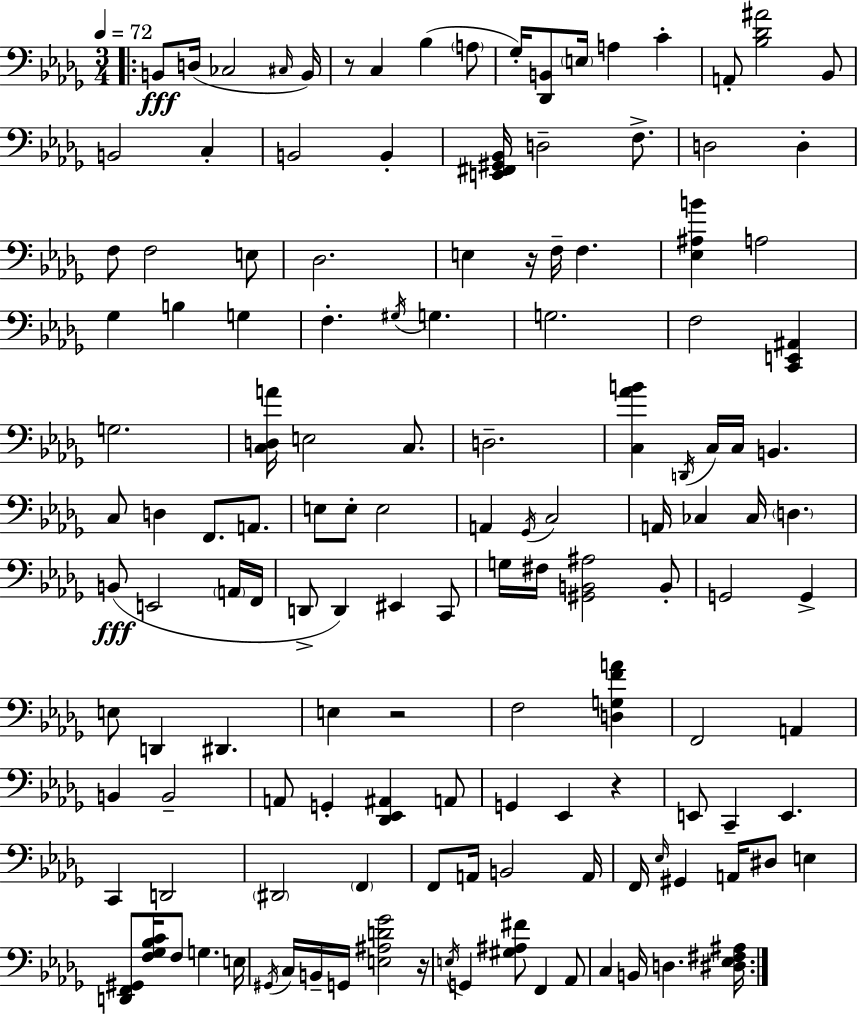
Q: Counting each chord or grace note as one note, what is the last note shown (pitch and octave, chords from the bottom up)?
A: [D#3,Eb3,F#3,A#3]